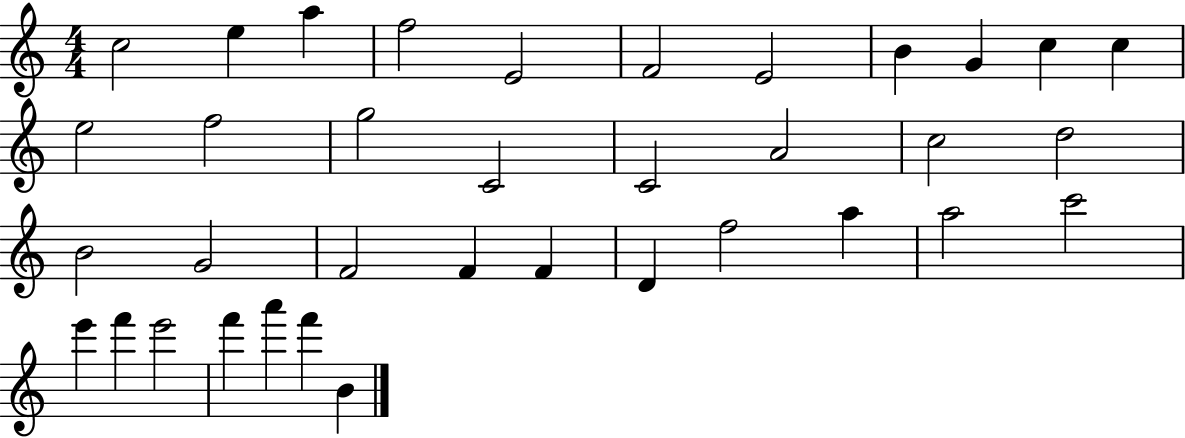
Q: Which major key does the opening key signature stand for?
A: C major